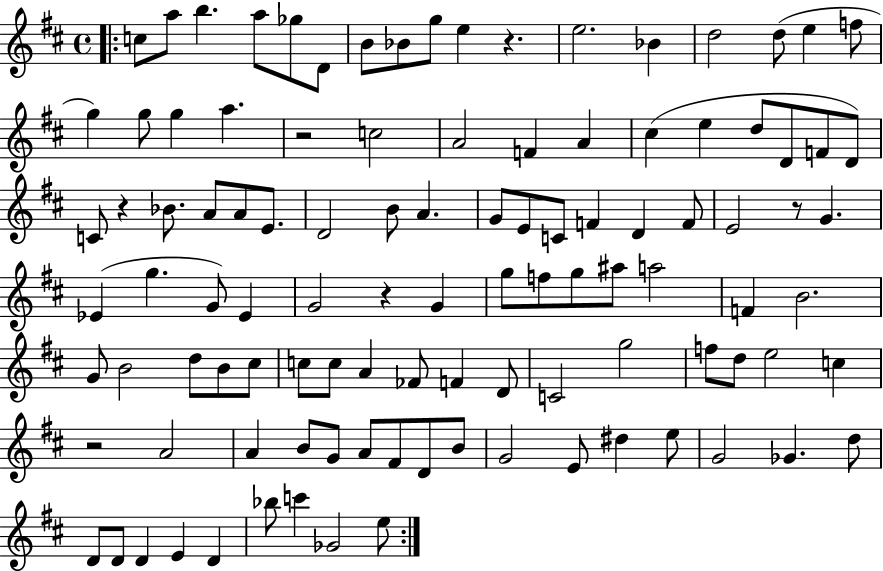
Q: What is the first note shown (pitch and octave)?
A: C5